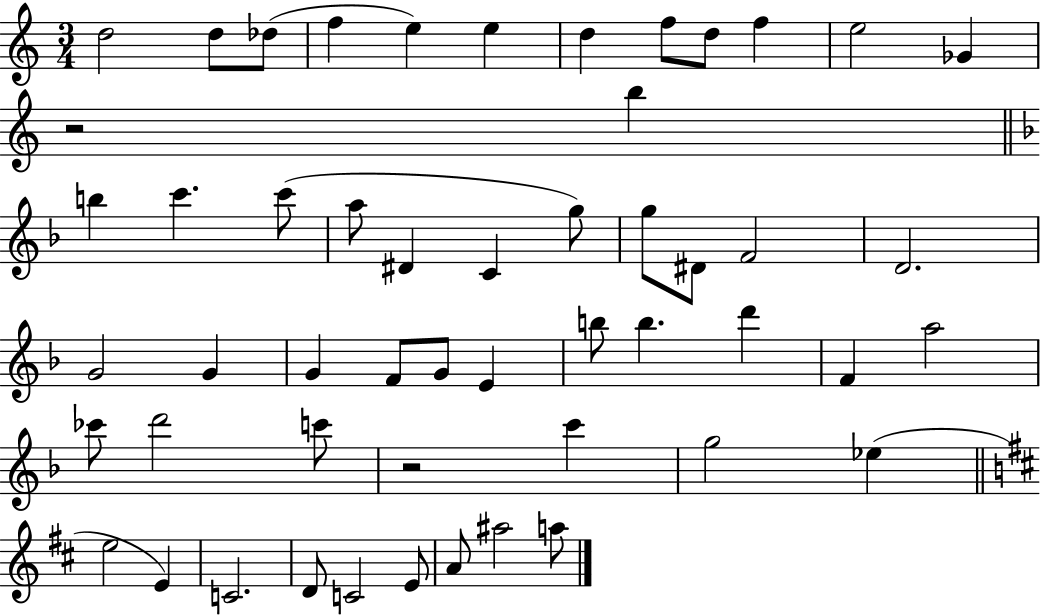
X:1
T:
M:3/4
L:1/8
K:C
d4 d (_d | f2 e2) e2 | d2 f d f2 | e4 _G2 |
z4 b2 ||
K:Dm
=b2 c'3 (c' | a ^D2 C2 g) | g ^D F4 | D6 |
G4 G2 | G2 F G E2 | =b =b3 d'2 | F2 a4 |
_c' d'4 =c' | z4 c'2 | g4 (_e2 ||
K:D
e4 E2) | =C6 | D =C4 E | A ^a4 =a |]